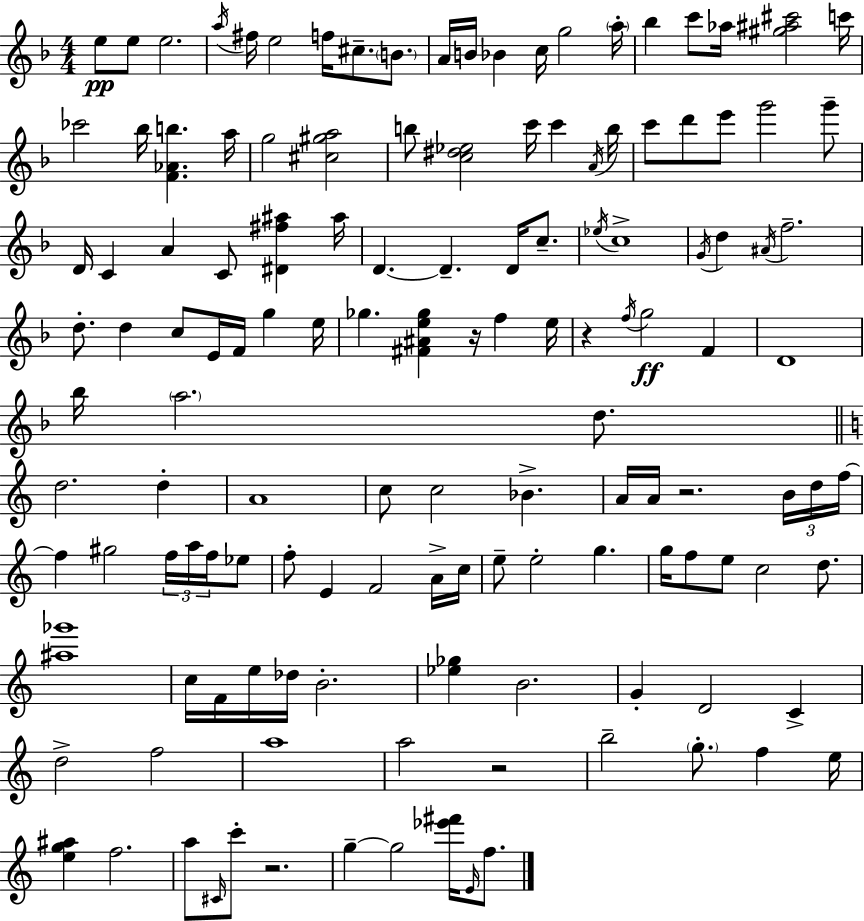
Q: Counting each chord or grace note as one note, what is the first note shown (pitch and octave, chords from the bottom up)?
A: E5